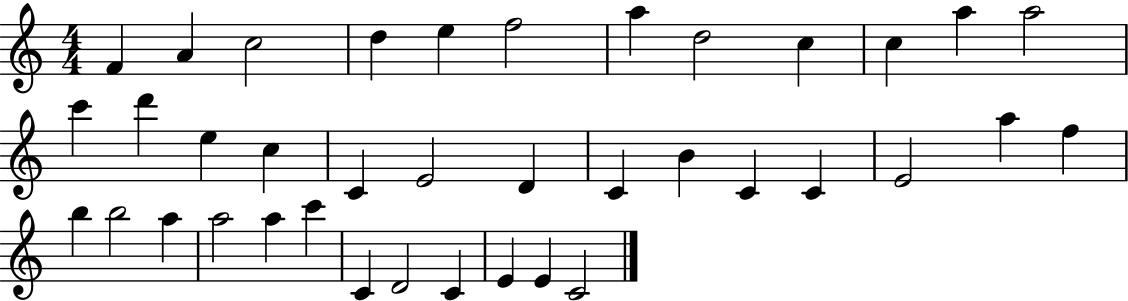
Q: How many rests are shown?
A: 0